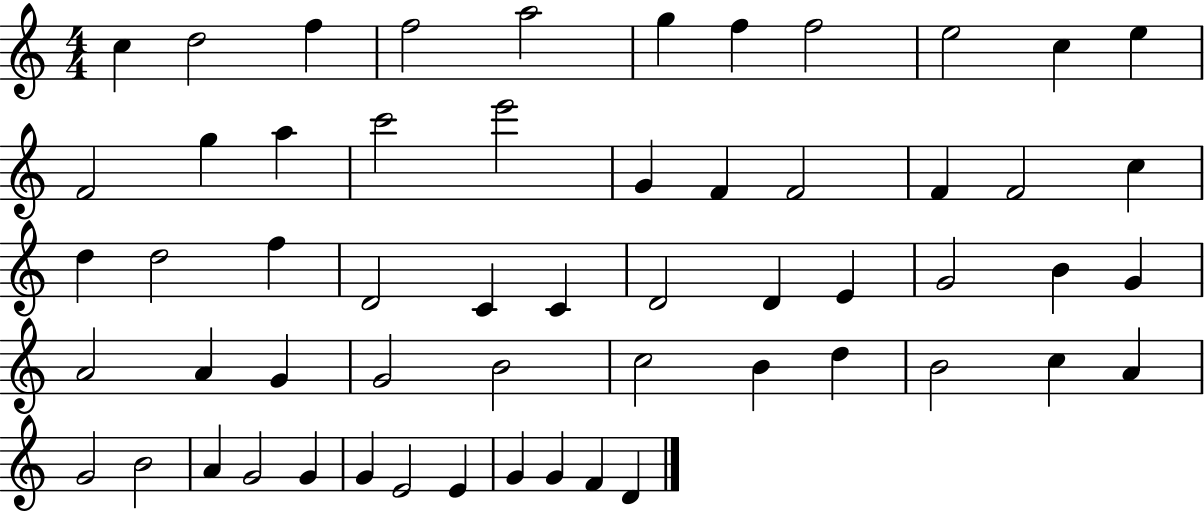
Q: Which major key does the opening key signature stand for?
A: C major